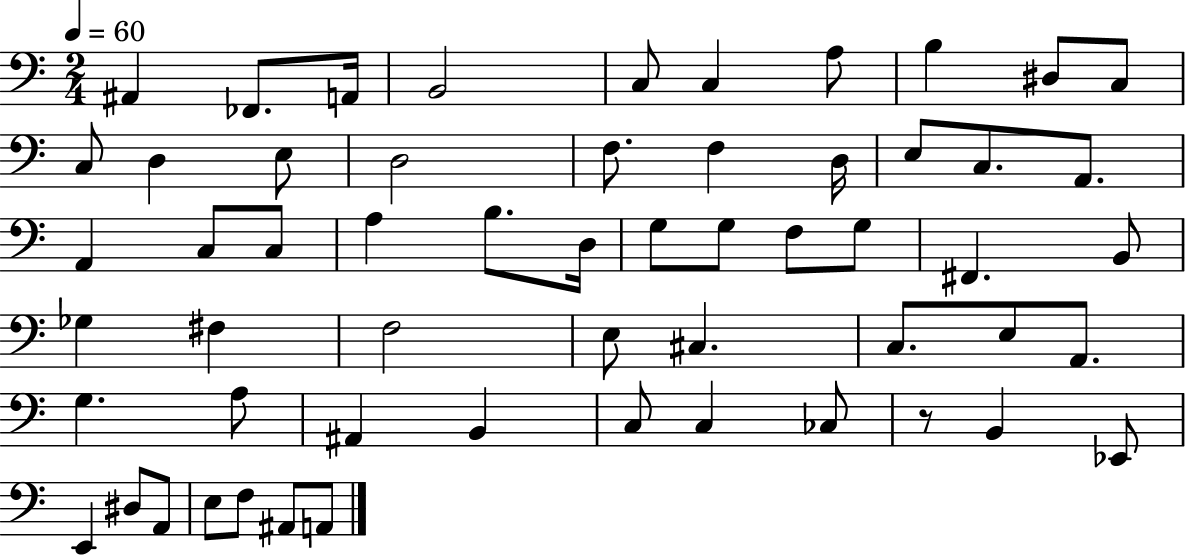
X:1
T:
M:2/4
L:1/8
Q:1/4=60
K:C clef=bass
^A,,2 _F,,3/2 =A,,/2 | B,,4 | C, C,2 A, | B,2 ^D, C, |
C, D,2 E, | D,4 | F,3/2 F,2 D,/2 | E, C,3/2 A,,3/2 |
A,,2 C, C, | A,2 B,3/2 D,/2 | G, G, F, G, | ^F,,3 B,, |
_G,2 ^F,2 | F,4 | E, ^C,3 | C,3/2 E, A,,3/2 |
G,3 A, | ^A,,2 B,,2 | C, C,2 _C, | z B,,2 _E,, |
E,,2 ^D, A,, | E, F, ^A,, =A,, |]